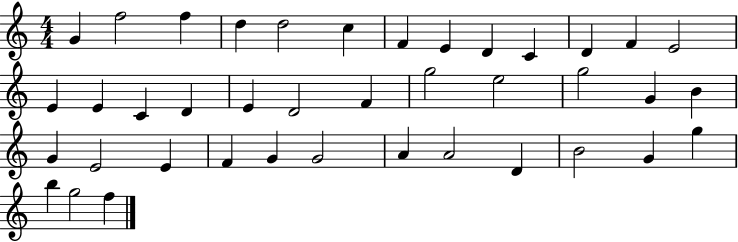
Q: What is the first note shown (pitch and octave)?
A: G4